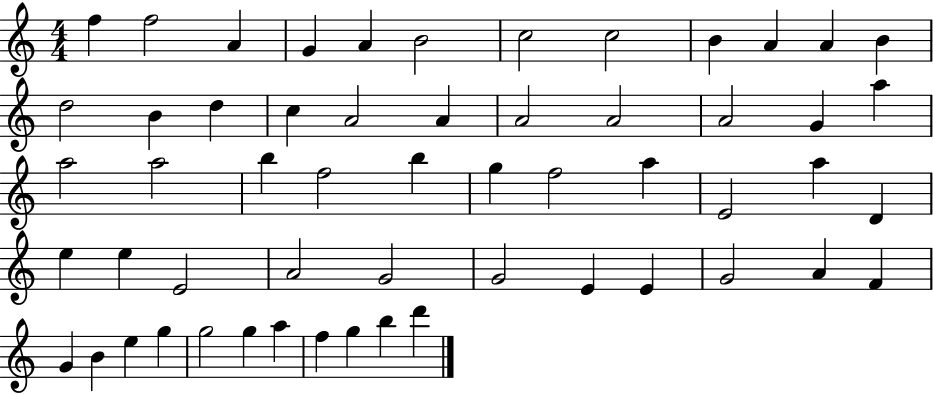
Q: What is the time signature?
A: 4/4